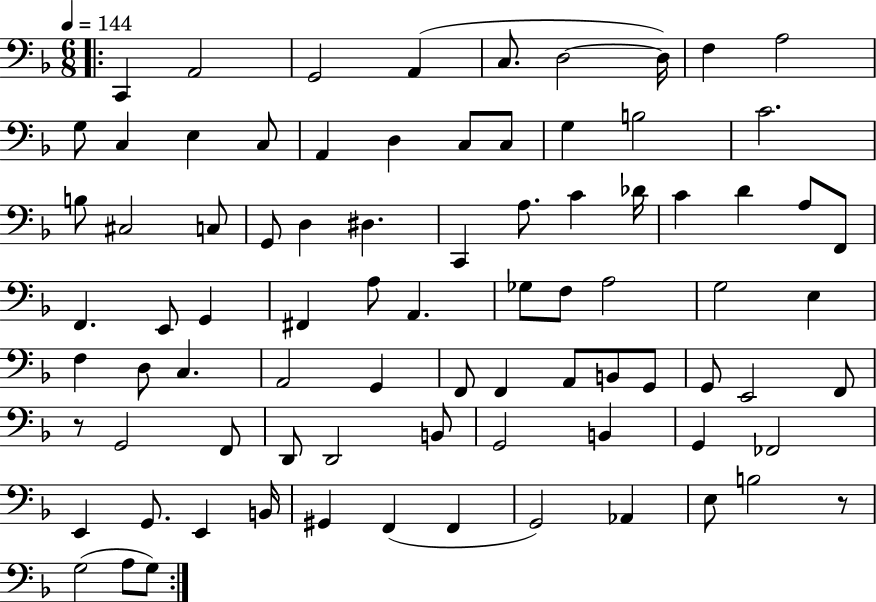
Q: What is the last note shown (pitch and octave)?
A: G3